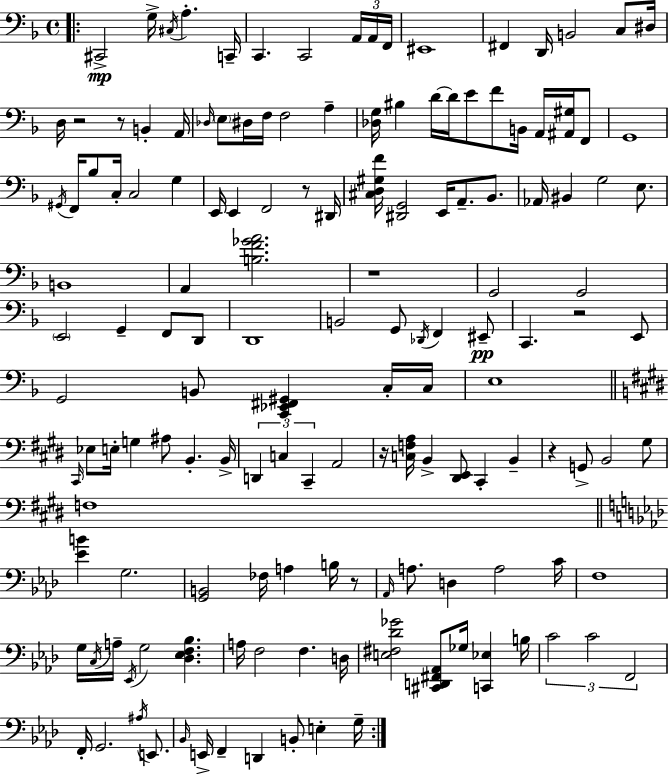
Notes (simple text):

C#2/h G3/s {C#3/s} A3/q. C2/s C2/q. C2/h 3(A2/s A2/s F2/s) E#2/w F#2/q D2/s B2/h C3/e D#3/s D3/s R/h R/e B2/q A2/s {Db3/s} E3/e D#3/s F3/s F3/h A3/q [Db3,G3]/s B#3/q D4/s D4/s E4/e F4/e B2/s A2/s [A#2,G#3]/s F2/e G2/w {G#2/s} F2/s Bb3/e C3/s C3/h G3/q E2/s E2/q F2/h R/e D#2/s [C#3,D3,G#3,F4]/s [D#2,G2]/h E2/s A2/e. Bb2/e. Ab2/s B#2/q G3/h E3/e. B2/w A2/q [B3,F4,Gb4,A4]/h. R/w G2/h G2/h E2/h G2/q F2/e D2/e D2/w B2/h G2/e {Db2/s} F2/q E#2/e C2/q. R/h E2/e G2/h B2/e [C2,Eb2,F#2,G#2]/q C3/s C3/s E3/w {C#2/s} Eb3/e E3/s G3/q A#3/e B2/q. B2/s 3(D2/q C3/q C#2/q) A2/h R/s [C3,F3,A3]/s B2/q [D#2,E2]/e C#2/q B2/q R/q G2/e B2/h G#3/e F3/w [Eb4,B4]/q G3/h. [G2,B2]/h Fb3/s A3/q B3/s R/e {Ab2/s} A3/e. D3/q A3/h C4/s F3/w G3/s {C3/s} A3/s {Eb2/s} G3/h [Db3,Eb3,F3,Bb3]/q. A3/s F3/h F3/q. D3/s [E3,F#3,Db4,Gb4]/h [C#2,D2,F#2,Ab2]/e Gb3/s [C2,Eb3]/q B3/s 3(C4/h C4/h F2/h) F2/s G2/h. {A#3/s} E2/e. {Bb2/s} E2/s F2/q D2/q B2/e E3/q G3/s